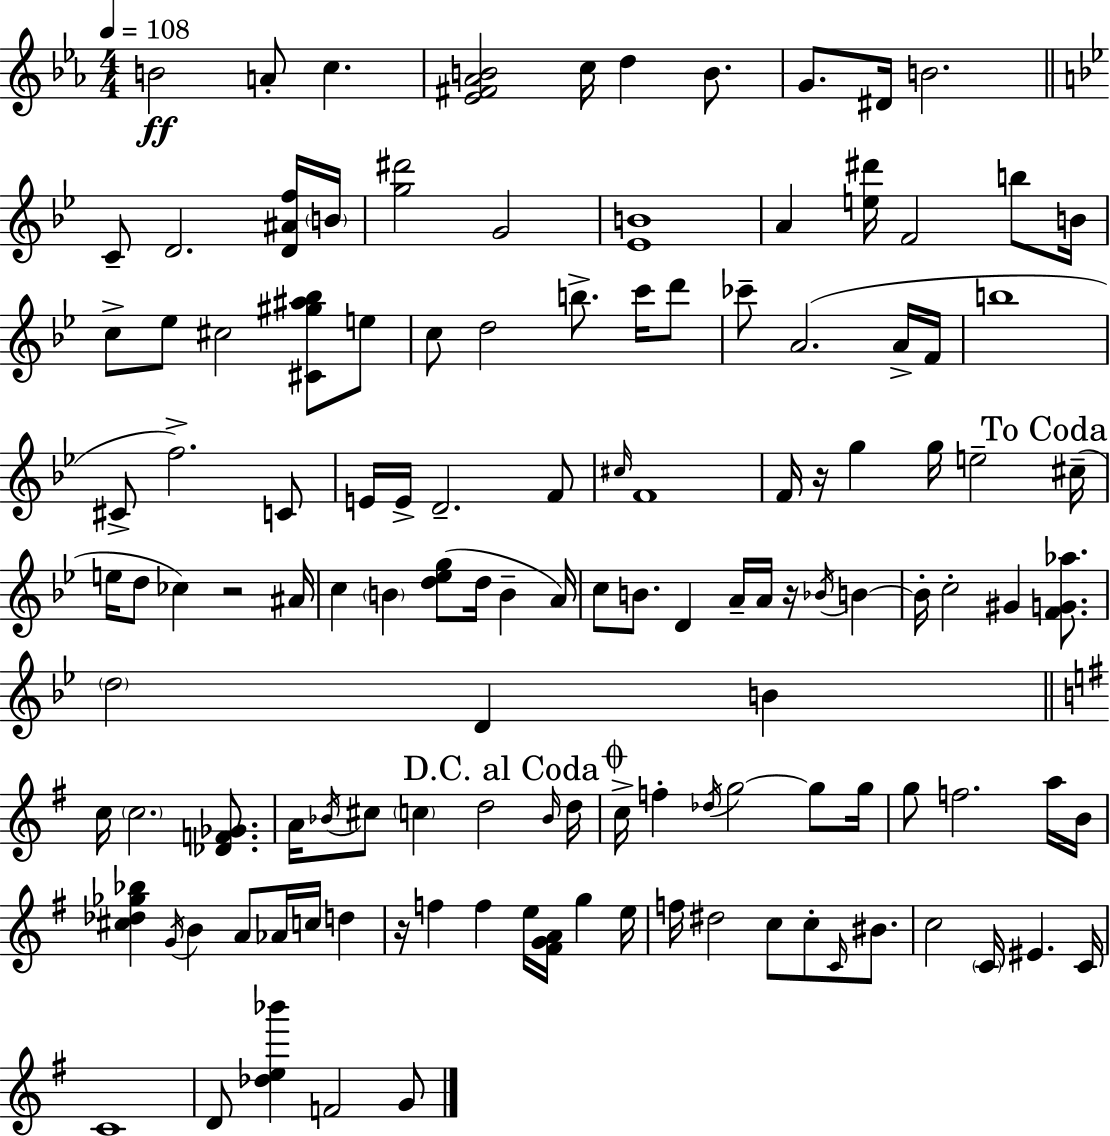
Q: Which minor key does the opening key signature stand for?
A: C minor